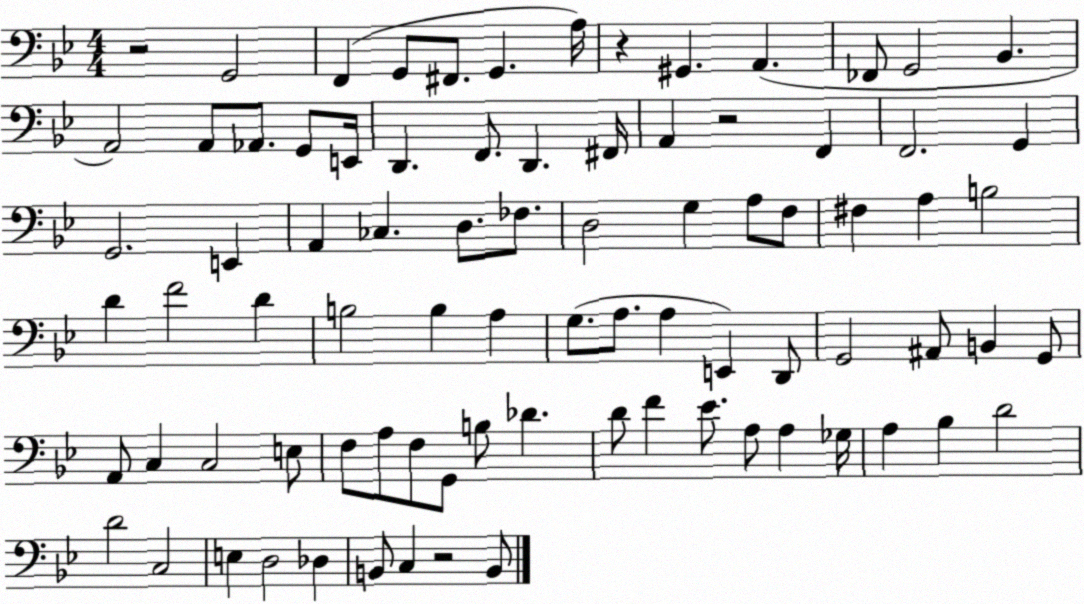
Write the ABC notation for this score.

X:1
T:
M:4/4
L:1/8
K:Bb clef=bass
z4 G,,4 | (F,,2 G,, ^F,,3/2 G,,3 A,/2) | z2 ^G,,3 (A,,3 | _F,, G,,4 B,,3 |
A,,4) A,, _A,,3/2 G,, =E,,/2 | D,,3 F,,3/2 D,,3 ^F,,/2 | A,,2 z4 F,,2 | F,,6 G,,2 |
G,,6 =E,,2 | A,,2 _C,3 D,3/2 _F,3/2 | D,4 G,2 A, F, | ^F,2 A,2 =B,4 |
D2 F4 D2 | =B,4 =B,2 A,2 | (G,3/2 A,3/2 A,2 =E,,2) D,, | G,,4 ^A,, =B,,2 G,, |
A,, C,2 C,4 =E, | F, A, F, G,, =B, _D3 | D F2 E3/2 A, A,2 _G,/2 | A,2 B,2 D4 |
D4 C,4 | =E,2 D,4 _D,2 | =B,, C,2 z4 =B,, |]